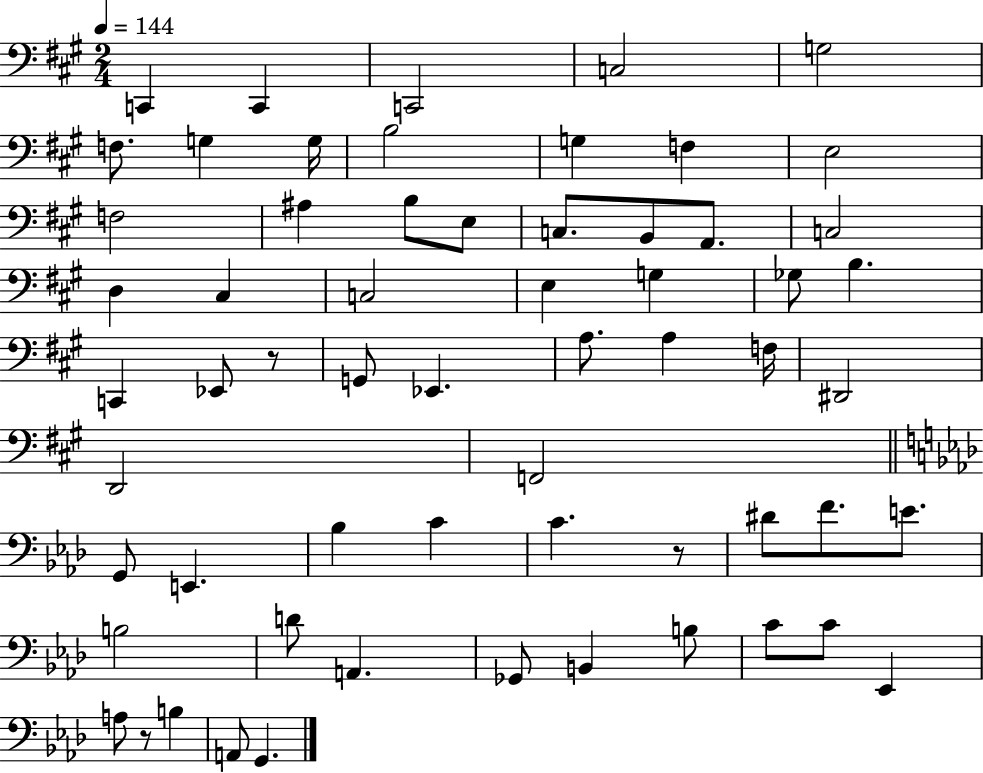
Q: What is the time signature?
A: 2/4